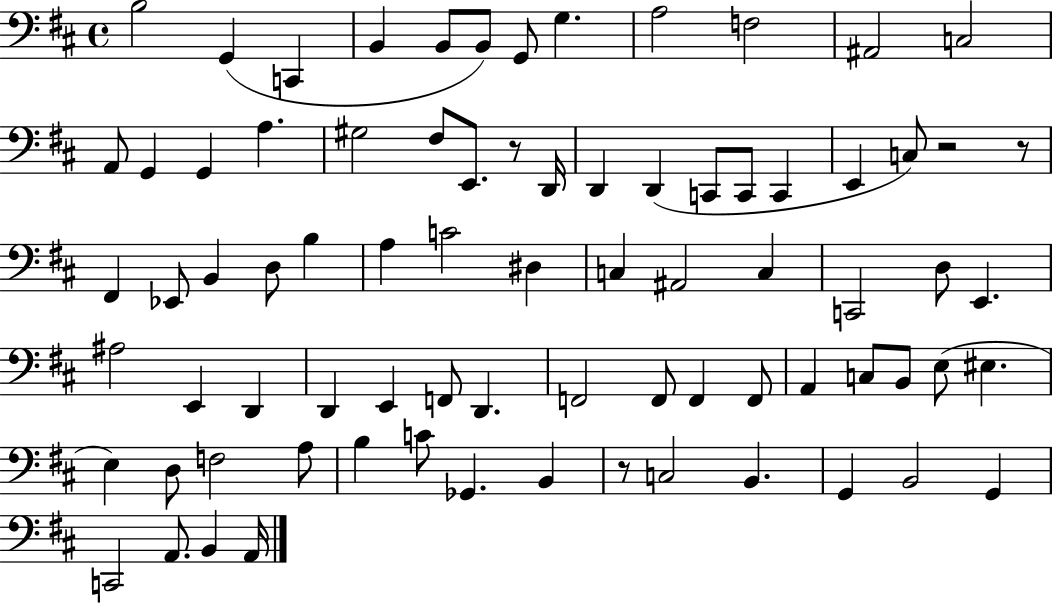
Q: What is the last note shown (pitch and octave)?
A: A2